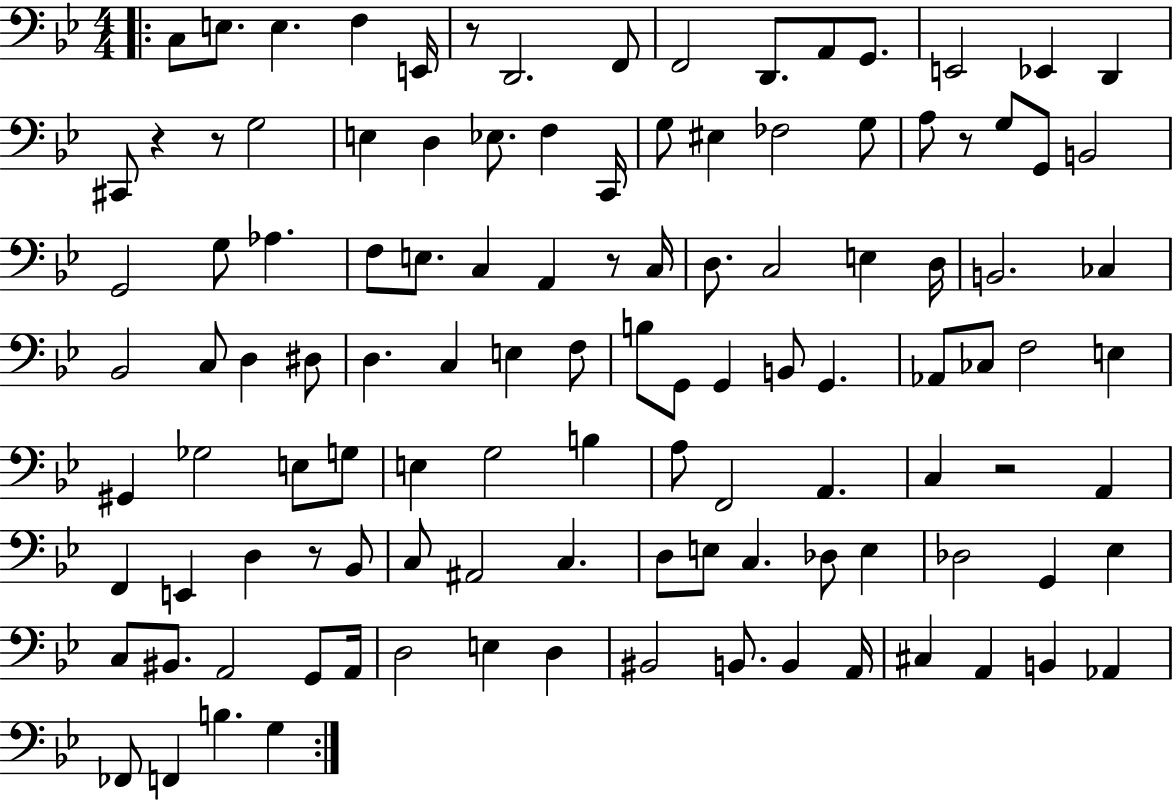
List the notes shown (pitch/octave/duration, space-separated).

C3/e E3/e. E3/q. F3/q E2/s R/e D2/h. F2/e F2/h D2/e. A2/e G2/e. E2/h Eb2/q D2/q C#2/e R/q R/e G3/h E3/q D3/q Eb3/e. F3/q C2/s G3/e E#3/q Fb3/h G3/e A3/e R/e G3/e G2/e B2/h G2/h G3/e Ab3/q. F3/e E3/e. C3/q A2/q R/e C3/s D3/e. C3/h E3/q D3/s B2/h. Cb3/q Bb2/h C3/e D3/q D#3/e D3/q. C3/q E3/q F3/e B3/e G2/e G2/q B2/e G2/q. Ab2/e Cb3/e F3/h E3/q G#2/q Gb3/h E3/e G3/e E3/q G3/h B3/q A3/e F2/h A2/q. C3/q R/h A2/q F2/q E2/q D3/q R/e Bb2/e C3/e A#2/h C3/q. D3/e E3/e C3/q. Db3/e E3/q Db3/h G2/q Eb3/q C3/e B#2/e. A2/h G2/e A2/s D3/h E3/q D3/q B#2/h B2/e. B2/q A2/s C#3/q A2/q B2/q Ab2/q Fb2/e F2/q B3/q. G3/q